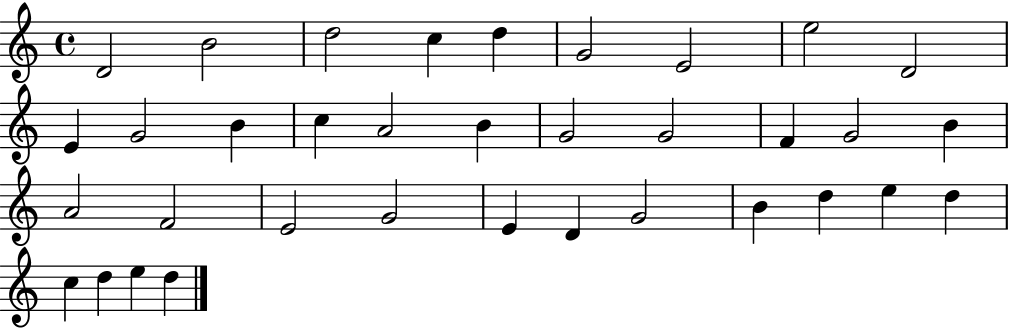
{
  \clef treble
  \time 4/4
  \defaultTimeSignature
  \key c \major
  d'2 b'2 | d''2 c''4 d''4 | g'2 e'2 | e''2 d'2 | \break e'4 g'2 b'4 | c''4 a'2 b'4 | g'2 g'2 | f'4 g'2 b'4 | \break a'2 f'2 | e'2 g'2 | e'4 d'4 g'2 | b'4 d''4 e''4 d''4 | \break c''4 d''4 e''4 d''4 | \bar "|."
}